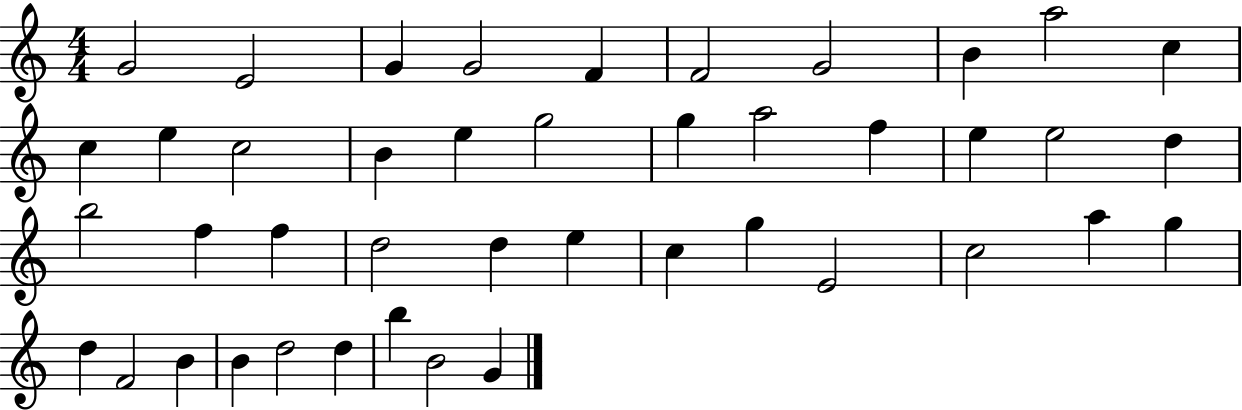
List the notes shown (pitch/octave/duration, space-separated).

G4/h E4/h G4/q G4/h F4/q F4/h G4/h B4/q A5/h C5/q C5/q E5/q C5/h B4/q E5/q G5/h G5/q A5/h F5/q E5/q E5/h D5/q B5/h F5/q F5/q D5/h D5/q E5/q C5/q G5/q E4/h C5/h A5/q G5/q D5/q F4/h B4/q B4/q D5/h D5/q B5/q B4/h G4/q